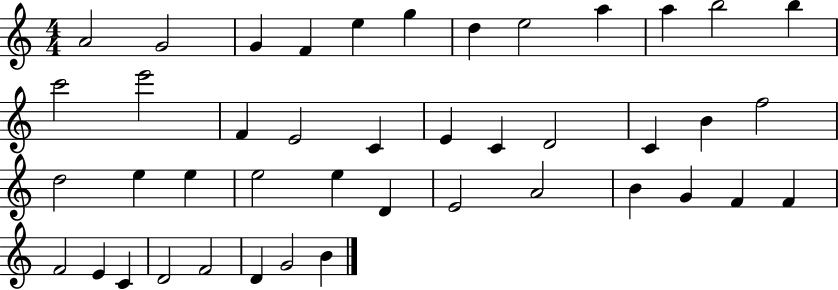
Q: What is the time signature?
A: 4/4